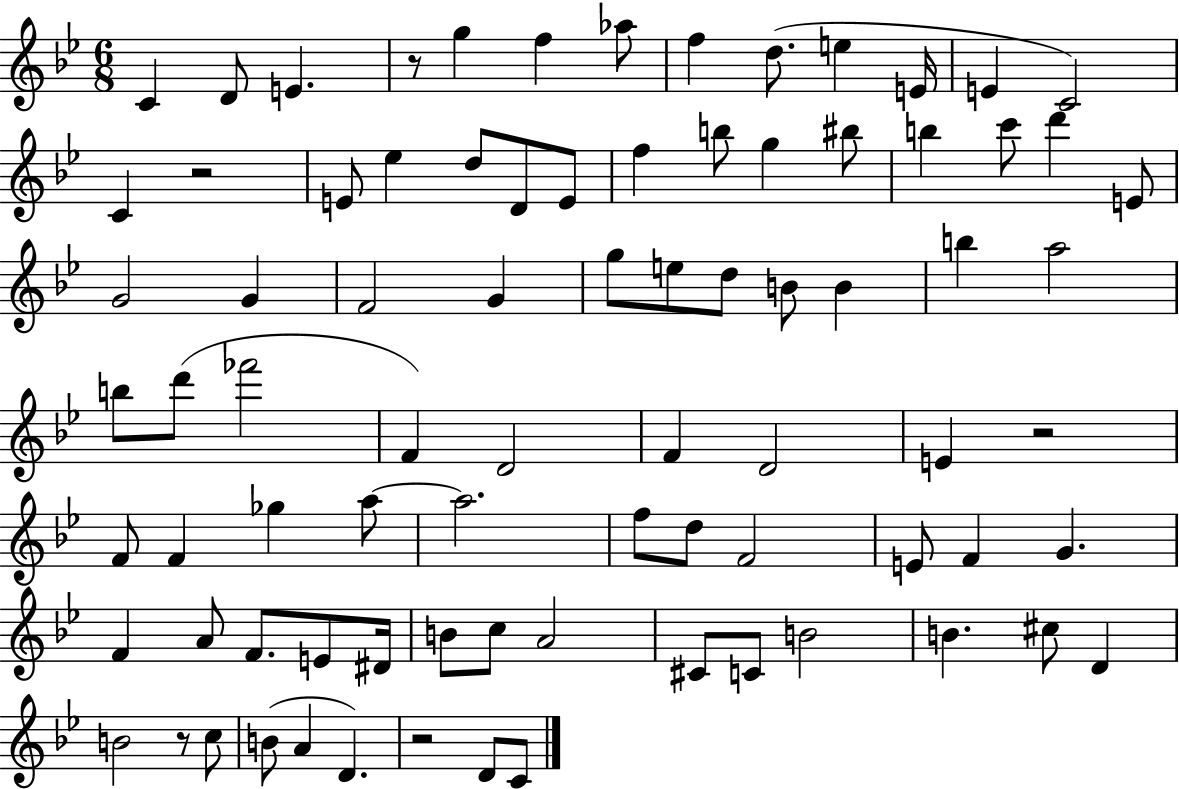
{
  \clef treble
  \numericTimeSignature
  \time 6/8
  \key bes \major
  c'4 d'8 e'4. | r8 g''4 f''4 aes''8 | f''4 d''8.( e''4 e'16 | e'4 c'2) | \break c'4 r2 | e'8 ees''4 d''8 d'8 e'8 | f''4 b''8 g''4 bis''8 | b''4 c'''8 d'''4 e'8 | \break g'2 g'4 | f'2 g'4 | g''8 e''8 d''8 b'8 b'4 | b''4 a''2 | \break b''8 d'''8( fes'''2 | f'4) d'2 | f'4 d'2 | e'4 r2 | \break f'8 f'4 ges''4 a''8~ | a''2. | f''8 d''8 f'2 | e'8 f'4 g'4. | \break f'4 a'8 f'8. e'8 dis'16 | b'8 c''8 a'2 | cis'8 c'8 b'2 | b'4. cis''8 d'4 | \break b'2 r8 c''8 | b'8( a'4 d'4.) | r2 d'8 c'8 | \bar "|."
}